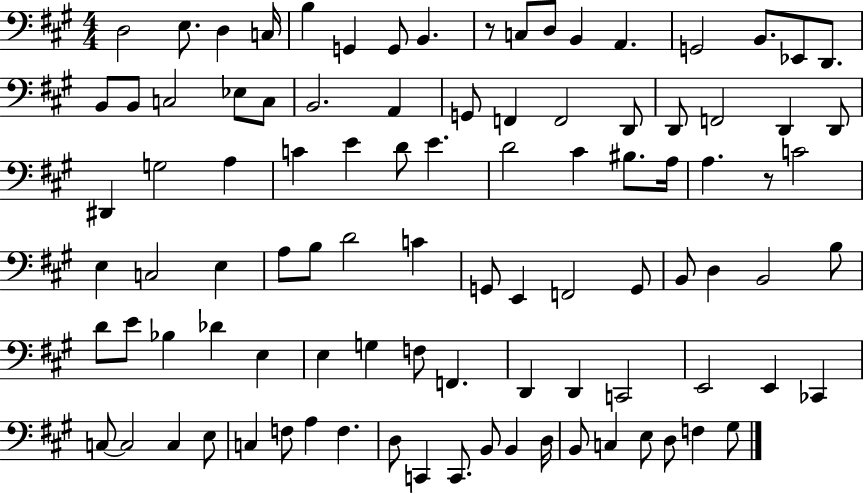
D3/h E3/e. D3/q C3/s B3/q G2/q G2/e B2/q. R/e C3/e D3/e B2/q A2/q. G2/h B2/e. Eb2/e D2/e. B2/e B2/e C3/h Eb3/e C3/e B2/h. A2/q G2/e F2/q F2/h D2/e D2/e F2/h D2/q D2/e D#2/q G3/h A3/q C4/q E4/q D4/e E4/q. D4/h C#4/q B#3/e. A3/s A3/q. R/e C4/h E3/q C3/h E3/q A3/e B3/e D4/h C4/q G2/e E2/q F2/h G2/e B2/e D3/q B2/h B3/e D4/e E4/e Bb3/q Db4/q E3/q E3/q G3/q F3/e F2/q. D2/q D2/q C2/h E2/h E2/q Cb2/q C3/e C3/h C3/q E3/e C3/q F3/e A3/q F3/q. D3/e C2/q C2/e. B2/e B2/q D3/s B2/e C3/q E3/e D3/e F3/q G#3/e